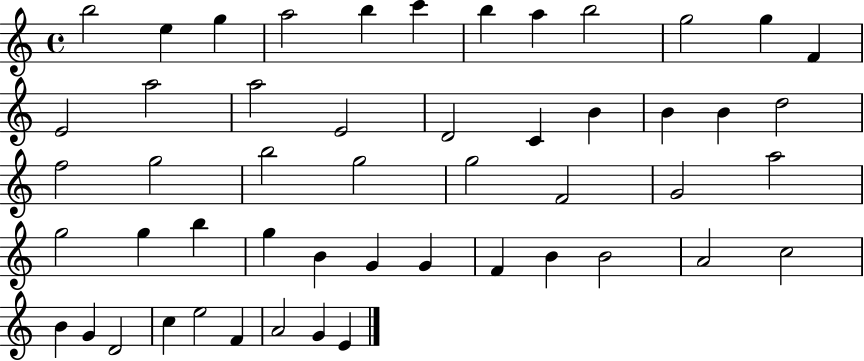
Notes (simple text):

B5/h E5/q G5/q A5/h B5/q C6/q B5/q A5/q B5/h G5/h G5/q F4/q E4/h A5/h A5/h E4/h D4/h C4/q B4/q B4/q B4/q D5/h F5/h G5/h B5/h G5/h G5/h F4/h G4/h A5/h G5/h G5/q B5/q G5/q B4/q G4/q G4/q F4/q B4/q B4/h A4/h C5/h B4/q G4/q D4/h C5/q E5/h F4/q A4/h G4/q E4/q